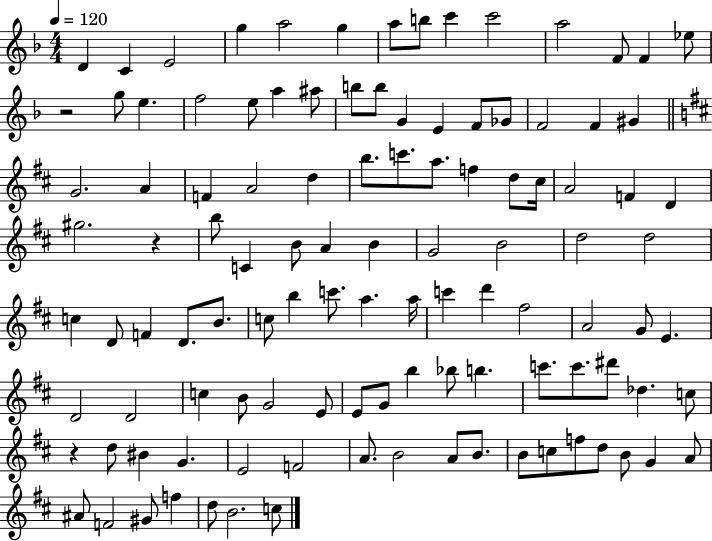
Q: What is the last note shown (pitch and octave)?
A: C5